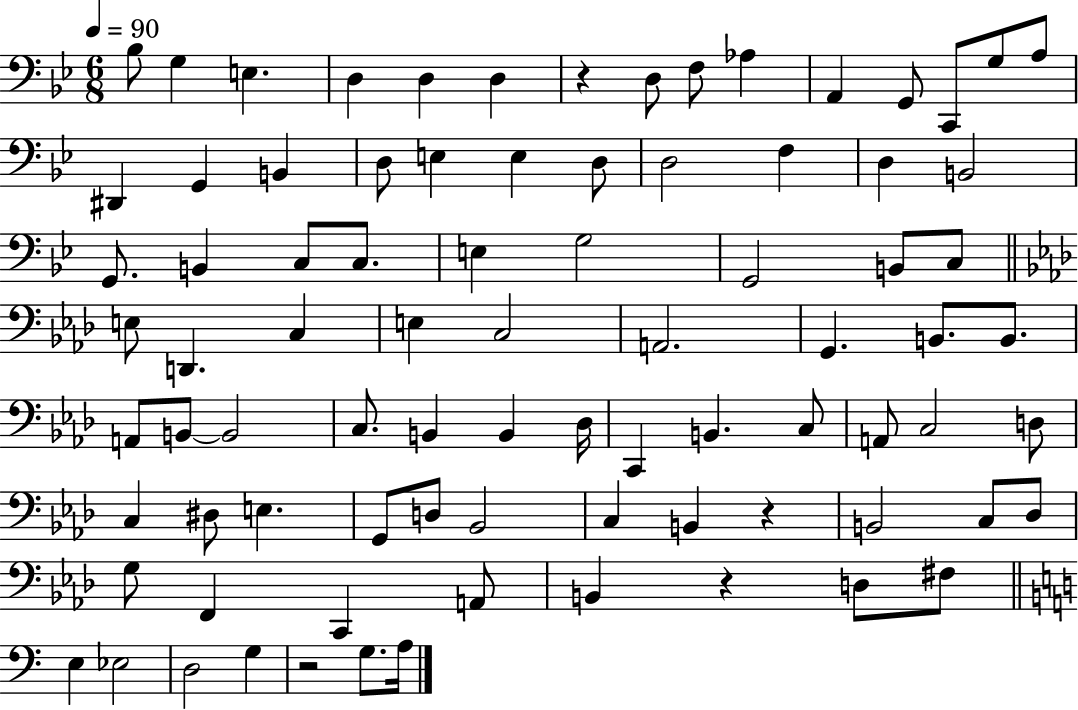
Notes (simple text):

Bb3/e G3/q E3/q. D3/q D3/q D3/q R/q D3/e F3/e Ab3/q A2/q G2/e C2/e G3/e A3/e D#2/q G2/q B2/q D3/e E3/q E3/q D3/e D3/h F3/q D3/q B2/h G2/e. B2/q C3/e C3/e. E3/q G3/h G2/h B2/e C3/e E3/e D2/q. C3/q E3/q C3/h A2/h. G2/q. B2/e. B2/e. A2/e B2/e B2/h C3/e. B2/q B2/q Db3/s C2/q B2/q. C3/e A2/e C3/h D3/e C3/q D#3/e E3/q. G2/e D3/e Bb2/h C3/q B2/q R/q B2/h C3/e Db3/e G3/e F2/q C2/q A2/e B2/q R/q D3/e F#3/e E3/q Eb3/h D3/h G3/q R/h G3/e. A3/s